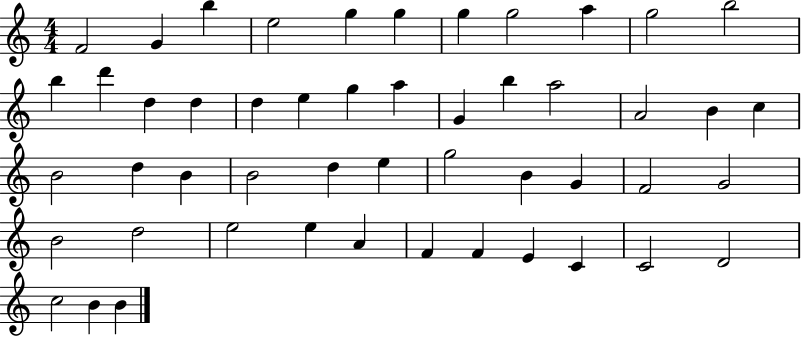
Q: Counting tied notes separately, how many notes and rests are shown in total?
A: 50